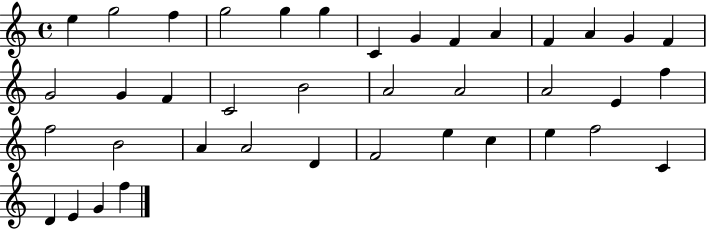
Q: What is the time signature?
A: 4/4